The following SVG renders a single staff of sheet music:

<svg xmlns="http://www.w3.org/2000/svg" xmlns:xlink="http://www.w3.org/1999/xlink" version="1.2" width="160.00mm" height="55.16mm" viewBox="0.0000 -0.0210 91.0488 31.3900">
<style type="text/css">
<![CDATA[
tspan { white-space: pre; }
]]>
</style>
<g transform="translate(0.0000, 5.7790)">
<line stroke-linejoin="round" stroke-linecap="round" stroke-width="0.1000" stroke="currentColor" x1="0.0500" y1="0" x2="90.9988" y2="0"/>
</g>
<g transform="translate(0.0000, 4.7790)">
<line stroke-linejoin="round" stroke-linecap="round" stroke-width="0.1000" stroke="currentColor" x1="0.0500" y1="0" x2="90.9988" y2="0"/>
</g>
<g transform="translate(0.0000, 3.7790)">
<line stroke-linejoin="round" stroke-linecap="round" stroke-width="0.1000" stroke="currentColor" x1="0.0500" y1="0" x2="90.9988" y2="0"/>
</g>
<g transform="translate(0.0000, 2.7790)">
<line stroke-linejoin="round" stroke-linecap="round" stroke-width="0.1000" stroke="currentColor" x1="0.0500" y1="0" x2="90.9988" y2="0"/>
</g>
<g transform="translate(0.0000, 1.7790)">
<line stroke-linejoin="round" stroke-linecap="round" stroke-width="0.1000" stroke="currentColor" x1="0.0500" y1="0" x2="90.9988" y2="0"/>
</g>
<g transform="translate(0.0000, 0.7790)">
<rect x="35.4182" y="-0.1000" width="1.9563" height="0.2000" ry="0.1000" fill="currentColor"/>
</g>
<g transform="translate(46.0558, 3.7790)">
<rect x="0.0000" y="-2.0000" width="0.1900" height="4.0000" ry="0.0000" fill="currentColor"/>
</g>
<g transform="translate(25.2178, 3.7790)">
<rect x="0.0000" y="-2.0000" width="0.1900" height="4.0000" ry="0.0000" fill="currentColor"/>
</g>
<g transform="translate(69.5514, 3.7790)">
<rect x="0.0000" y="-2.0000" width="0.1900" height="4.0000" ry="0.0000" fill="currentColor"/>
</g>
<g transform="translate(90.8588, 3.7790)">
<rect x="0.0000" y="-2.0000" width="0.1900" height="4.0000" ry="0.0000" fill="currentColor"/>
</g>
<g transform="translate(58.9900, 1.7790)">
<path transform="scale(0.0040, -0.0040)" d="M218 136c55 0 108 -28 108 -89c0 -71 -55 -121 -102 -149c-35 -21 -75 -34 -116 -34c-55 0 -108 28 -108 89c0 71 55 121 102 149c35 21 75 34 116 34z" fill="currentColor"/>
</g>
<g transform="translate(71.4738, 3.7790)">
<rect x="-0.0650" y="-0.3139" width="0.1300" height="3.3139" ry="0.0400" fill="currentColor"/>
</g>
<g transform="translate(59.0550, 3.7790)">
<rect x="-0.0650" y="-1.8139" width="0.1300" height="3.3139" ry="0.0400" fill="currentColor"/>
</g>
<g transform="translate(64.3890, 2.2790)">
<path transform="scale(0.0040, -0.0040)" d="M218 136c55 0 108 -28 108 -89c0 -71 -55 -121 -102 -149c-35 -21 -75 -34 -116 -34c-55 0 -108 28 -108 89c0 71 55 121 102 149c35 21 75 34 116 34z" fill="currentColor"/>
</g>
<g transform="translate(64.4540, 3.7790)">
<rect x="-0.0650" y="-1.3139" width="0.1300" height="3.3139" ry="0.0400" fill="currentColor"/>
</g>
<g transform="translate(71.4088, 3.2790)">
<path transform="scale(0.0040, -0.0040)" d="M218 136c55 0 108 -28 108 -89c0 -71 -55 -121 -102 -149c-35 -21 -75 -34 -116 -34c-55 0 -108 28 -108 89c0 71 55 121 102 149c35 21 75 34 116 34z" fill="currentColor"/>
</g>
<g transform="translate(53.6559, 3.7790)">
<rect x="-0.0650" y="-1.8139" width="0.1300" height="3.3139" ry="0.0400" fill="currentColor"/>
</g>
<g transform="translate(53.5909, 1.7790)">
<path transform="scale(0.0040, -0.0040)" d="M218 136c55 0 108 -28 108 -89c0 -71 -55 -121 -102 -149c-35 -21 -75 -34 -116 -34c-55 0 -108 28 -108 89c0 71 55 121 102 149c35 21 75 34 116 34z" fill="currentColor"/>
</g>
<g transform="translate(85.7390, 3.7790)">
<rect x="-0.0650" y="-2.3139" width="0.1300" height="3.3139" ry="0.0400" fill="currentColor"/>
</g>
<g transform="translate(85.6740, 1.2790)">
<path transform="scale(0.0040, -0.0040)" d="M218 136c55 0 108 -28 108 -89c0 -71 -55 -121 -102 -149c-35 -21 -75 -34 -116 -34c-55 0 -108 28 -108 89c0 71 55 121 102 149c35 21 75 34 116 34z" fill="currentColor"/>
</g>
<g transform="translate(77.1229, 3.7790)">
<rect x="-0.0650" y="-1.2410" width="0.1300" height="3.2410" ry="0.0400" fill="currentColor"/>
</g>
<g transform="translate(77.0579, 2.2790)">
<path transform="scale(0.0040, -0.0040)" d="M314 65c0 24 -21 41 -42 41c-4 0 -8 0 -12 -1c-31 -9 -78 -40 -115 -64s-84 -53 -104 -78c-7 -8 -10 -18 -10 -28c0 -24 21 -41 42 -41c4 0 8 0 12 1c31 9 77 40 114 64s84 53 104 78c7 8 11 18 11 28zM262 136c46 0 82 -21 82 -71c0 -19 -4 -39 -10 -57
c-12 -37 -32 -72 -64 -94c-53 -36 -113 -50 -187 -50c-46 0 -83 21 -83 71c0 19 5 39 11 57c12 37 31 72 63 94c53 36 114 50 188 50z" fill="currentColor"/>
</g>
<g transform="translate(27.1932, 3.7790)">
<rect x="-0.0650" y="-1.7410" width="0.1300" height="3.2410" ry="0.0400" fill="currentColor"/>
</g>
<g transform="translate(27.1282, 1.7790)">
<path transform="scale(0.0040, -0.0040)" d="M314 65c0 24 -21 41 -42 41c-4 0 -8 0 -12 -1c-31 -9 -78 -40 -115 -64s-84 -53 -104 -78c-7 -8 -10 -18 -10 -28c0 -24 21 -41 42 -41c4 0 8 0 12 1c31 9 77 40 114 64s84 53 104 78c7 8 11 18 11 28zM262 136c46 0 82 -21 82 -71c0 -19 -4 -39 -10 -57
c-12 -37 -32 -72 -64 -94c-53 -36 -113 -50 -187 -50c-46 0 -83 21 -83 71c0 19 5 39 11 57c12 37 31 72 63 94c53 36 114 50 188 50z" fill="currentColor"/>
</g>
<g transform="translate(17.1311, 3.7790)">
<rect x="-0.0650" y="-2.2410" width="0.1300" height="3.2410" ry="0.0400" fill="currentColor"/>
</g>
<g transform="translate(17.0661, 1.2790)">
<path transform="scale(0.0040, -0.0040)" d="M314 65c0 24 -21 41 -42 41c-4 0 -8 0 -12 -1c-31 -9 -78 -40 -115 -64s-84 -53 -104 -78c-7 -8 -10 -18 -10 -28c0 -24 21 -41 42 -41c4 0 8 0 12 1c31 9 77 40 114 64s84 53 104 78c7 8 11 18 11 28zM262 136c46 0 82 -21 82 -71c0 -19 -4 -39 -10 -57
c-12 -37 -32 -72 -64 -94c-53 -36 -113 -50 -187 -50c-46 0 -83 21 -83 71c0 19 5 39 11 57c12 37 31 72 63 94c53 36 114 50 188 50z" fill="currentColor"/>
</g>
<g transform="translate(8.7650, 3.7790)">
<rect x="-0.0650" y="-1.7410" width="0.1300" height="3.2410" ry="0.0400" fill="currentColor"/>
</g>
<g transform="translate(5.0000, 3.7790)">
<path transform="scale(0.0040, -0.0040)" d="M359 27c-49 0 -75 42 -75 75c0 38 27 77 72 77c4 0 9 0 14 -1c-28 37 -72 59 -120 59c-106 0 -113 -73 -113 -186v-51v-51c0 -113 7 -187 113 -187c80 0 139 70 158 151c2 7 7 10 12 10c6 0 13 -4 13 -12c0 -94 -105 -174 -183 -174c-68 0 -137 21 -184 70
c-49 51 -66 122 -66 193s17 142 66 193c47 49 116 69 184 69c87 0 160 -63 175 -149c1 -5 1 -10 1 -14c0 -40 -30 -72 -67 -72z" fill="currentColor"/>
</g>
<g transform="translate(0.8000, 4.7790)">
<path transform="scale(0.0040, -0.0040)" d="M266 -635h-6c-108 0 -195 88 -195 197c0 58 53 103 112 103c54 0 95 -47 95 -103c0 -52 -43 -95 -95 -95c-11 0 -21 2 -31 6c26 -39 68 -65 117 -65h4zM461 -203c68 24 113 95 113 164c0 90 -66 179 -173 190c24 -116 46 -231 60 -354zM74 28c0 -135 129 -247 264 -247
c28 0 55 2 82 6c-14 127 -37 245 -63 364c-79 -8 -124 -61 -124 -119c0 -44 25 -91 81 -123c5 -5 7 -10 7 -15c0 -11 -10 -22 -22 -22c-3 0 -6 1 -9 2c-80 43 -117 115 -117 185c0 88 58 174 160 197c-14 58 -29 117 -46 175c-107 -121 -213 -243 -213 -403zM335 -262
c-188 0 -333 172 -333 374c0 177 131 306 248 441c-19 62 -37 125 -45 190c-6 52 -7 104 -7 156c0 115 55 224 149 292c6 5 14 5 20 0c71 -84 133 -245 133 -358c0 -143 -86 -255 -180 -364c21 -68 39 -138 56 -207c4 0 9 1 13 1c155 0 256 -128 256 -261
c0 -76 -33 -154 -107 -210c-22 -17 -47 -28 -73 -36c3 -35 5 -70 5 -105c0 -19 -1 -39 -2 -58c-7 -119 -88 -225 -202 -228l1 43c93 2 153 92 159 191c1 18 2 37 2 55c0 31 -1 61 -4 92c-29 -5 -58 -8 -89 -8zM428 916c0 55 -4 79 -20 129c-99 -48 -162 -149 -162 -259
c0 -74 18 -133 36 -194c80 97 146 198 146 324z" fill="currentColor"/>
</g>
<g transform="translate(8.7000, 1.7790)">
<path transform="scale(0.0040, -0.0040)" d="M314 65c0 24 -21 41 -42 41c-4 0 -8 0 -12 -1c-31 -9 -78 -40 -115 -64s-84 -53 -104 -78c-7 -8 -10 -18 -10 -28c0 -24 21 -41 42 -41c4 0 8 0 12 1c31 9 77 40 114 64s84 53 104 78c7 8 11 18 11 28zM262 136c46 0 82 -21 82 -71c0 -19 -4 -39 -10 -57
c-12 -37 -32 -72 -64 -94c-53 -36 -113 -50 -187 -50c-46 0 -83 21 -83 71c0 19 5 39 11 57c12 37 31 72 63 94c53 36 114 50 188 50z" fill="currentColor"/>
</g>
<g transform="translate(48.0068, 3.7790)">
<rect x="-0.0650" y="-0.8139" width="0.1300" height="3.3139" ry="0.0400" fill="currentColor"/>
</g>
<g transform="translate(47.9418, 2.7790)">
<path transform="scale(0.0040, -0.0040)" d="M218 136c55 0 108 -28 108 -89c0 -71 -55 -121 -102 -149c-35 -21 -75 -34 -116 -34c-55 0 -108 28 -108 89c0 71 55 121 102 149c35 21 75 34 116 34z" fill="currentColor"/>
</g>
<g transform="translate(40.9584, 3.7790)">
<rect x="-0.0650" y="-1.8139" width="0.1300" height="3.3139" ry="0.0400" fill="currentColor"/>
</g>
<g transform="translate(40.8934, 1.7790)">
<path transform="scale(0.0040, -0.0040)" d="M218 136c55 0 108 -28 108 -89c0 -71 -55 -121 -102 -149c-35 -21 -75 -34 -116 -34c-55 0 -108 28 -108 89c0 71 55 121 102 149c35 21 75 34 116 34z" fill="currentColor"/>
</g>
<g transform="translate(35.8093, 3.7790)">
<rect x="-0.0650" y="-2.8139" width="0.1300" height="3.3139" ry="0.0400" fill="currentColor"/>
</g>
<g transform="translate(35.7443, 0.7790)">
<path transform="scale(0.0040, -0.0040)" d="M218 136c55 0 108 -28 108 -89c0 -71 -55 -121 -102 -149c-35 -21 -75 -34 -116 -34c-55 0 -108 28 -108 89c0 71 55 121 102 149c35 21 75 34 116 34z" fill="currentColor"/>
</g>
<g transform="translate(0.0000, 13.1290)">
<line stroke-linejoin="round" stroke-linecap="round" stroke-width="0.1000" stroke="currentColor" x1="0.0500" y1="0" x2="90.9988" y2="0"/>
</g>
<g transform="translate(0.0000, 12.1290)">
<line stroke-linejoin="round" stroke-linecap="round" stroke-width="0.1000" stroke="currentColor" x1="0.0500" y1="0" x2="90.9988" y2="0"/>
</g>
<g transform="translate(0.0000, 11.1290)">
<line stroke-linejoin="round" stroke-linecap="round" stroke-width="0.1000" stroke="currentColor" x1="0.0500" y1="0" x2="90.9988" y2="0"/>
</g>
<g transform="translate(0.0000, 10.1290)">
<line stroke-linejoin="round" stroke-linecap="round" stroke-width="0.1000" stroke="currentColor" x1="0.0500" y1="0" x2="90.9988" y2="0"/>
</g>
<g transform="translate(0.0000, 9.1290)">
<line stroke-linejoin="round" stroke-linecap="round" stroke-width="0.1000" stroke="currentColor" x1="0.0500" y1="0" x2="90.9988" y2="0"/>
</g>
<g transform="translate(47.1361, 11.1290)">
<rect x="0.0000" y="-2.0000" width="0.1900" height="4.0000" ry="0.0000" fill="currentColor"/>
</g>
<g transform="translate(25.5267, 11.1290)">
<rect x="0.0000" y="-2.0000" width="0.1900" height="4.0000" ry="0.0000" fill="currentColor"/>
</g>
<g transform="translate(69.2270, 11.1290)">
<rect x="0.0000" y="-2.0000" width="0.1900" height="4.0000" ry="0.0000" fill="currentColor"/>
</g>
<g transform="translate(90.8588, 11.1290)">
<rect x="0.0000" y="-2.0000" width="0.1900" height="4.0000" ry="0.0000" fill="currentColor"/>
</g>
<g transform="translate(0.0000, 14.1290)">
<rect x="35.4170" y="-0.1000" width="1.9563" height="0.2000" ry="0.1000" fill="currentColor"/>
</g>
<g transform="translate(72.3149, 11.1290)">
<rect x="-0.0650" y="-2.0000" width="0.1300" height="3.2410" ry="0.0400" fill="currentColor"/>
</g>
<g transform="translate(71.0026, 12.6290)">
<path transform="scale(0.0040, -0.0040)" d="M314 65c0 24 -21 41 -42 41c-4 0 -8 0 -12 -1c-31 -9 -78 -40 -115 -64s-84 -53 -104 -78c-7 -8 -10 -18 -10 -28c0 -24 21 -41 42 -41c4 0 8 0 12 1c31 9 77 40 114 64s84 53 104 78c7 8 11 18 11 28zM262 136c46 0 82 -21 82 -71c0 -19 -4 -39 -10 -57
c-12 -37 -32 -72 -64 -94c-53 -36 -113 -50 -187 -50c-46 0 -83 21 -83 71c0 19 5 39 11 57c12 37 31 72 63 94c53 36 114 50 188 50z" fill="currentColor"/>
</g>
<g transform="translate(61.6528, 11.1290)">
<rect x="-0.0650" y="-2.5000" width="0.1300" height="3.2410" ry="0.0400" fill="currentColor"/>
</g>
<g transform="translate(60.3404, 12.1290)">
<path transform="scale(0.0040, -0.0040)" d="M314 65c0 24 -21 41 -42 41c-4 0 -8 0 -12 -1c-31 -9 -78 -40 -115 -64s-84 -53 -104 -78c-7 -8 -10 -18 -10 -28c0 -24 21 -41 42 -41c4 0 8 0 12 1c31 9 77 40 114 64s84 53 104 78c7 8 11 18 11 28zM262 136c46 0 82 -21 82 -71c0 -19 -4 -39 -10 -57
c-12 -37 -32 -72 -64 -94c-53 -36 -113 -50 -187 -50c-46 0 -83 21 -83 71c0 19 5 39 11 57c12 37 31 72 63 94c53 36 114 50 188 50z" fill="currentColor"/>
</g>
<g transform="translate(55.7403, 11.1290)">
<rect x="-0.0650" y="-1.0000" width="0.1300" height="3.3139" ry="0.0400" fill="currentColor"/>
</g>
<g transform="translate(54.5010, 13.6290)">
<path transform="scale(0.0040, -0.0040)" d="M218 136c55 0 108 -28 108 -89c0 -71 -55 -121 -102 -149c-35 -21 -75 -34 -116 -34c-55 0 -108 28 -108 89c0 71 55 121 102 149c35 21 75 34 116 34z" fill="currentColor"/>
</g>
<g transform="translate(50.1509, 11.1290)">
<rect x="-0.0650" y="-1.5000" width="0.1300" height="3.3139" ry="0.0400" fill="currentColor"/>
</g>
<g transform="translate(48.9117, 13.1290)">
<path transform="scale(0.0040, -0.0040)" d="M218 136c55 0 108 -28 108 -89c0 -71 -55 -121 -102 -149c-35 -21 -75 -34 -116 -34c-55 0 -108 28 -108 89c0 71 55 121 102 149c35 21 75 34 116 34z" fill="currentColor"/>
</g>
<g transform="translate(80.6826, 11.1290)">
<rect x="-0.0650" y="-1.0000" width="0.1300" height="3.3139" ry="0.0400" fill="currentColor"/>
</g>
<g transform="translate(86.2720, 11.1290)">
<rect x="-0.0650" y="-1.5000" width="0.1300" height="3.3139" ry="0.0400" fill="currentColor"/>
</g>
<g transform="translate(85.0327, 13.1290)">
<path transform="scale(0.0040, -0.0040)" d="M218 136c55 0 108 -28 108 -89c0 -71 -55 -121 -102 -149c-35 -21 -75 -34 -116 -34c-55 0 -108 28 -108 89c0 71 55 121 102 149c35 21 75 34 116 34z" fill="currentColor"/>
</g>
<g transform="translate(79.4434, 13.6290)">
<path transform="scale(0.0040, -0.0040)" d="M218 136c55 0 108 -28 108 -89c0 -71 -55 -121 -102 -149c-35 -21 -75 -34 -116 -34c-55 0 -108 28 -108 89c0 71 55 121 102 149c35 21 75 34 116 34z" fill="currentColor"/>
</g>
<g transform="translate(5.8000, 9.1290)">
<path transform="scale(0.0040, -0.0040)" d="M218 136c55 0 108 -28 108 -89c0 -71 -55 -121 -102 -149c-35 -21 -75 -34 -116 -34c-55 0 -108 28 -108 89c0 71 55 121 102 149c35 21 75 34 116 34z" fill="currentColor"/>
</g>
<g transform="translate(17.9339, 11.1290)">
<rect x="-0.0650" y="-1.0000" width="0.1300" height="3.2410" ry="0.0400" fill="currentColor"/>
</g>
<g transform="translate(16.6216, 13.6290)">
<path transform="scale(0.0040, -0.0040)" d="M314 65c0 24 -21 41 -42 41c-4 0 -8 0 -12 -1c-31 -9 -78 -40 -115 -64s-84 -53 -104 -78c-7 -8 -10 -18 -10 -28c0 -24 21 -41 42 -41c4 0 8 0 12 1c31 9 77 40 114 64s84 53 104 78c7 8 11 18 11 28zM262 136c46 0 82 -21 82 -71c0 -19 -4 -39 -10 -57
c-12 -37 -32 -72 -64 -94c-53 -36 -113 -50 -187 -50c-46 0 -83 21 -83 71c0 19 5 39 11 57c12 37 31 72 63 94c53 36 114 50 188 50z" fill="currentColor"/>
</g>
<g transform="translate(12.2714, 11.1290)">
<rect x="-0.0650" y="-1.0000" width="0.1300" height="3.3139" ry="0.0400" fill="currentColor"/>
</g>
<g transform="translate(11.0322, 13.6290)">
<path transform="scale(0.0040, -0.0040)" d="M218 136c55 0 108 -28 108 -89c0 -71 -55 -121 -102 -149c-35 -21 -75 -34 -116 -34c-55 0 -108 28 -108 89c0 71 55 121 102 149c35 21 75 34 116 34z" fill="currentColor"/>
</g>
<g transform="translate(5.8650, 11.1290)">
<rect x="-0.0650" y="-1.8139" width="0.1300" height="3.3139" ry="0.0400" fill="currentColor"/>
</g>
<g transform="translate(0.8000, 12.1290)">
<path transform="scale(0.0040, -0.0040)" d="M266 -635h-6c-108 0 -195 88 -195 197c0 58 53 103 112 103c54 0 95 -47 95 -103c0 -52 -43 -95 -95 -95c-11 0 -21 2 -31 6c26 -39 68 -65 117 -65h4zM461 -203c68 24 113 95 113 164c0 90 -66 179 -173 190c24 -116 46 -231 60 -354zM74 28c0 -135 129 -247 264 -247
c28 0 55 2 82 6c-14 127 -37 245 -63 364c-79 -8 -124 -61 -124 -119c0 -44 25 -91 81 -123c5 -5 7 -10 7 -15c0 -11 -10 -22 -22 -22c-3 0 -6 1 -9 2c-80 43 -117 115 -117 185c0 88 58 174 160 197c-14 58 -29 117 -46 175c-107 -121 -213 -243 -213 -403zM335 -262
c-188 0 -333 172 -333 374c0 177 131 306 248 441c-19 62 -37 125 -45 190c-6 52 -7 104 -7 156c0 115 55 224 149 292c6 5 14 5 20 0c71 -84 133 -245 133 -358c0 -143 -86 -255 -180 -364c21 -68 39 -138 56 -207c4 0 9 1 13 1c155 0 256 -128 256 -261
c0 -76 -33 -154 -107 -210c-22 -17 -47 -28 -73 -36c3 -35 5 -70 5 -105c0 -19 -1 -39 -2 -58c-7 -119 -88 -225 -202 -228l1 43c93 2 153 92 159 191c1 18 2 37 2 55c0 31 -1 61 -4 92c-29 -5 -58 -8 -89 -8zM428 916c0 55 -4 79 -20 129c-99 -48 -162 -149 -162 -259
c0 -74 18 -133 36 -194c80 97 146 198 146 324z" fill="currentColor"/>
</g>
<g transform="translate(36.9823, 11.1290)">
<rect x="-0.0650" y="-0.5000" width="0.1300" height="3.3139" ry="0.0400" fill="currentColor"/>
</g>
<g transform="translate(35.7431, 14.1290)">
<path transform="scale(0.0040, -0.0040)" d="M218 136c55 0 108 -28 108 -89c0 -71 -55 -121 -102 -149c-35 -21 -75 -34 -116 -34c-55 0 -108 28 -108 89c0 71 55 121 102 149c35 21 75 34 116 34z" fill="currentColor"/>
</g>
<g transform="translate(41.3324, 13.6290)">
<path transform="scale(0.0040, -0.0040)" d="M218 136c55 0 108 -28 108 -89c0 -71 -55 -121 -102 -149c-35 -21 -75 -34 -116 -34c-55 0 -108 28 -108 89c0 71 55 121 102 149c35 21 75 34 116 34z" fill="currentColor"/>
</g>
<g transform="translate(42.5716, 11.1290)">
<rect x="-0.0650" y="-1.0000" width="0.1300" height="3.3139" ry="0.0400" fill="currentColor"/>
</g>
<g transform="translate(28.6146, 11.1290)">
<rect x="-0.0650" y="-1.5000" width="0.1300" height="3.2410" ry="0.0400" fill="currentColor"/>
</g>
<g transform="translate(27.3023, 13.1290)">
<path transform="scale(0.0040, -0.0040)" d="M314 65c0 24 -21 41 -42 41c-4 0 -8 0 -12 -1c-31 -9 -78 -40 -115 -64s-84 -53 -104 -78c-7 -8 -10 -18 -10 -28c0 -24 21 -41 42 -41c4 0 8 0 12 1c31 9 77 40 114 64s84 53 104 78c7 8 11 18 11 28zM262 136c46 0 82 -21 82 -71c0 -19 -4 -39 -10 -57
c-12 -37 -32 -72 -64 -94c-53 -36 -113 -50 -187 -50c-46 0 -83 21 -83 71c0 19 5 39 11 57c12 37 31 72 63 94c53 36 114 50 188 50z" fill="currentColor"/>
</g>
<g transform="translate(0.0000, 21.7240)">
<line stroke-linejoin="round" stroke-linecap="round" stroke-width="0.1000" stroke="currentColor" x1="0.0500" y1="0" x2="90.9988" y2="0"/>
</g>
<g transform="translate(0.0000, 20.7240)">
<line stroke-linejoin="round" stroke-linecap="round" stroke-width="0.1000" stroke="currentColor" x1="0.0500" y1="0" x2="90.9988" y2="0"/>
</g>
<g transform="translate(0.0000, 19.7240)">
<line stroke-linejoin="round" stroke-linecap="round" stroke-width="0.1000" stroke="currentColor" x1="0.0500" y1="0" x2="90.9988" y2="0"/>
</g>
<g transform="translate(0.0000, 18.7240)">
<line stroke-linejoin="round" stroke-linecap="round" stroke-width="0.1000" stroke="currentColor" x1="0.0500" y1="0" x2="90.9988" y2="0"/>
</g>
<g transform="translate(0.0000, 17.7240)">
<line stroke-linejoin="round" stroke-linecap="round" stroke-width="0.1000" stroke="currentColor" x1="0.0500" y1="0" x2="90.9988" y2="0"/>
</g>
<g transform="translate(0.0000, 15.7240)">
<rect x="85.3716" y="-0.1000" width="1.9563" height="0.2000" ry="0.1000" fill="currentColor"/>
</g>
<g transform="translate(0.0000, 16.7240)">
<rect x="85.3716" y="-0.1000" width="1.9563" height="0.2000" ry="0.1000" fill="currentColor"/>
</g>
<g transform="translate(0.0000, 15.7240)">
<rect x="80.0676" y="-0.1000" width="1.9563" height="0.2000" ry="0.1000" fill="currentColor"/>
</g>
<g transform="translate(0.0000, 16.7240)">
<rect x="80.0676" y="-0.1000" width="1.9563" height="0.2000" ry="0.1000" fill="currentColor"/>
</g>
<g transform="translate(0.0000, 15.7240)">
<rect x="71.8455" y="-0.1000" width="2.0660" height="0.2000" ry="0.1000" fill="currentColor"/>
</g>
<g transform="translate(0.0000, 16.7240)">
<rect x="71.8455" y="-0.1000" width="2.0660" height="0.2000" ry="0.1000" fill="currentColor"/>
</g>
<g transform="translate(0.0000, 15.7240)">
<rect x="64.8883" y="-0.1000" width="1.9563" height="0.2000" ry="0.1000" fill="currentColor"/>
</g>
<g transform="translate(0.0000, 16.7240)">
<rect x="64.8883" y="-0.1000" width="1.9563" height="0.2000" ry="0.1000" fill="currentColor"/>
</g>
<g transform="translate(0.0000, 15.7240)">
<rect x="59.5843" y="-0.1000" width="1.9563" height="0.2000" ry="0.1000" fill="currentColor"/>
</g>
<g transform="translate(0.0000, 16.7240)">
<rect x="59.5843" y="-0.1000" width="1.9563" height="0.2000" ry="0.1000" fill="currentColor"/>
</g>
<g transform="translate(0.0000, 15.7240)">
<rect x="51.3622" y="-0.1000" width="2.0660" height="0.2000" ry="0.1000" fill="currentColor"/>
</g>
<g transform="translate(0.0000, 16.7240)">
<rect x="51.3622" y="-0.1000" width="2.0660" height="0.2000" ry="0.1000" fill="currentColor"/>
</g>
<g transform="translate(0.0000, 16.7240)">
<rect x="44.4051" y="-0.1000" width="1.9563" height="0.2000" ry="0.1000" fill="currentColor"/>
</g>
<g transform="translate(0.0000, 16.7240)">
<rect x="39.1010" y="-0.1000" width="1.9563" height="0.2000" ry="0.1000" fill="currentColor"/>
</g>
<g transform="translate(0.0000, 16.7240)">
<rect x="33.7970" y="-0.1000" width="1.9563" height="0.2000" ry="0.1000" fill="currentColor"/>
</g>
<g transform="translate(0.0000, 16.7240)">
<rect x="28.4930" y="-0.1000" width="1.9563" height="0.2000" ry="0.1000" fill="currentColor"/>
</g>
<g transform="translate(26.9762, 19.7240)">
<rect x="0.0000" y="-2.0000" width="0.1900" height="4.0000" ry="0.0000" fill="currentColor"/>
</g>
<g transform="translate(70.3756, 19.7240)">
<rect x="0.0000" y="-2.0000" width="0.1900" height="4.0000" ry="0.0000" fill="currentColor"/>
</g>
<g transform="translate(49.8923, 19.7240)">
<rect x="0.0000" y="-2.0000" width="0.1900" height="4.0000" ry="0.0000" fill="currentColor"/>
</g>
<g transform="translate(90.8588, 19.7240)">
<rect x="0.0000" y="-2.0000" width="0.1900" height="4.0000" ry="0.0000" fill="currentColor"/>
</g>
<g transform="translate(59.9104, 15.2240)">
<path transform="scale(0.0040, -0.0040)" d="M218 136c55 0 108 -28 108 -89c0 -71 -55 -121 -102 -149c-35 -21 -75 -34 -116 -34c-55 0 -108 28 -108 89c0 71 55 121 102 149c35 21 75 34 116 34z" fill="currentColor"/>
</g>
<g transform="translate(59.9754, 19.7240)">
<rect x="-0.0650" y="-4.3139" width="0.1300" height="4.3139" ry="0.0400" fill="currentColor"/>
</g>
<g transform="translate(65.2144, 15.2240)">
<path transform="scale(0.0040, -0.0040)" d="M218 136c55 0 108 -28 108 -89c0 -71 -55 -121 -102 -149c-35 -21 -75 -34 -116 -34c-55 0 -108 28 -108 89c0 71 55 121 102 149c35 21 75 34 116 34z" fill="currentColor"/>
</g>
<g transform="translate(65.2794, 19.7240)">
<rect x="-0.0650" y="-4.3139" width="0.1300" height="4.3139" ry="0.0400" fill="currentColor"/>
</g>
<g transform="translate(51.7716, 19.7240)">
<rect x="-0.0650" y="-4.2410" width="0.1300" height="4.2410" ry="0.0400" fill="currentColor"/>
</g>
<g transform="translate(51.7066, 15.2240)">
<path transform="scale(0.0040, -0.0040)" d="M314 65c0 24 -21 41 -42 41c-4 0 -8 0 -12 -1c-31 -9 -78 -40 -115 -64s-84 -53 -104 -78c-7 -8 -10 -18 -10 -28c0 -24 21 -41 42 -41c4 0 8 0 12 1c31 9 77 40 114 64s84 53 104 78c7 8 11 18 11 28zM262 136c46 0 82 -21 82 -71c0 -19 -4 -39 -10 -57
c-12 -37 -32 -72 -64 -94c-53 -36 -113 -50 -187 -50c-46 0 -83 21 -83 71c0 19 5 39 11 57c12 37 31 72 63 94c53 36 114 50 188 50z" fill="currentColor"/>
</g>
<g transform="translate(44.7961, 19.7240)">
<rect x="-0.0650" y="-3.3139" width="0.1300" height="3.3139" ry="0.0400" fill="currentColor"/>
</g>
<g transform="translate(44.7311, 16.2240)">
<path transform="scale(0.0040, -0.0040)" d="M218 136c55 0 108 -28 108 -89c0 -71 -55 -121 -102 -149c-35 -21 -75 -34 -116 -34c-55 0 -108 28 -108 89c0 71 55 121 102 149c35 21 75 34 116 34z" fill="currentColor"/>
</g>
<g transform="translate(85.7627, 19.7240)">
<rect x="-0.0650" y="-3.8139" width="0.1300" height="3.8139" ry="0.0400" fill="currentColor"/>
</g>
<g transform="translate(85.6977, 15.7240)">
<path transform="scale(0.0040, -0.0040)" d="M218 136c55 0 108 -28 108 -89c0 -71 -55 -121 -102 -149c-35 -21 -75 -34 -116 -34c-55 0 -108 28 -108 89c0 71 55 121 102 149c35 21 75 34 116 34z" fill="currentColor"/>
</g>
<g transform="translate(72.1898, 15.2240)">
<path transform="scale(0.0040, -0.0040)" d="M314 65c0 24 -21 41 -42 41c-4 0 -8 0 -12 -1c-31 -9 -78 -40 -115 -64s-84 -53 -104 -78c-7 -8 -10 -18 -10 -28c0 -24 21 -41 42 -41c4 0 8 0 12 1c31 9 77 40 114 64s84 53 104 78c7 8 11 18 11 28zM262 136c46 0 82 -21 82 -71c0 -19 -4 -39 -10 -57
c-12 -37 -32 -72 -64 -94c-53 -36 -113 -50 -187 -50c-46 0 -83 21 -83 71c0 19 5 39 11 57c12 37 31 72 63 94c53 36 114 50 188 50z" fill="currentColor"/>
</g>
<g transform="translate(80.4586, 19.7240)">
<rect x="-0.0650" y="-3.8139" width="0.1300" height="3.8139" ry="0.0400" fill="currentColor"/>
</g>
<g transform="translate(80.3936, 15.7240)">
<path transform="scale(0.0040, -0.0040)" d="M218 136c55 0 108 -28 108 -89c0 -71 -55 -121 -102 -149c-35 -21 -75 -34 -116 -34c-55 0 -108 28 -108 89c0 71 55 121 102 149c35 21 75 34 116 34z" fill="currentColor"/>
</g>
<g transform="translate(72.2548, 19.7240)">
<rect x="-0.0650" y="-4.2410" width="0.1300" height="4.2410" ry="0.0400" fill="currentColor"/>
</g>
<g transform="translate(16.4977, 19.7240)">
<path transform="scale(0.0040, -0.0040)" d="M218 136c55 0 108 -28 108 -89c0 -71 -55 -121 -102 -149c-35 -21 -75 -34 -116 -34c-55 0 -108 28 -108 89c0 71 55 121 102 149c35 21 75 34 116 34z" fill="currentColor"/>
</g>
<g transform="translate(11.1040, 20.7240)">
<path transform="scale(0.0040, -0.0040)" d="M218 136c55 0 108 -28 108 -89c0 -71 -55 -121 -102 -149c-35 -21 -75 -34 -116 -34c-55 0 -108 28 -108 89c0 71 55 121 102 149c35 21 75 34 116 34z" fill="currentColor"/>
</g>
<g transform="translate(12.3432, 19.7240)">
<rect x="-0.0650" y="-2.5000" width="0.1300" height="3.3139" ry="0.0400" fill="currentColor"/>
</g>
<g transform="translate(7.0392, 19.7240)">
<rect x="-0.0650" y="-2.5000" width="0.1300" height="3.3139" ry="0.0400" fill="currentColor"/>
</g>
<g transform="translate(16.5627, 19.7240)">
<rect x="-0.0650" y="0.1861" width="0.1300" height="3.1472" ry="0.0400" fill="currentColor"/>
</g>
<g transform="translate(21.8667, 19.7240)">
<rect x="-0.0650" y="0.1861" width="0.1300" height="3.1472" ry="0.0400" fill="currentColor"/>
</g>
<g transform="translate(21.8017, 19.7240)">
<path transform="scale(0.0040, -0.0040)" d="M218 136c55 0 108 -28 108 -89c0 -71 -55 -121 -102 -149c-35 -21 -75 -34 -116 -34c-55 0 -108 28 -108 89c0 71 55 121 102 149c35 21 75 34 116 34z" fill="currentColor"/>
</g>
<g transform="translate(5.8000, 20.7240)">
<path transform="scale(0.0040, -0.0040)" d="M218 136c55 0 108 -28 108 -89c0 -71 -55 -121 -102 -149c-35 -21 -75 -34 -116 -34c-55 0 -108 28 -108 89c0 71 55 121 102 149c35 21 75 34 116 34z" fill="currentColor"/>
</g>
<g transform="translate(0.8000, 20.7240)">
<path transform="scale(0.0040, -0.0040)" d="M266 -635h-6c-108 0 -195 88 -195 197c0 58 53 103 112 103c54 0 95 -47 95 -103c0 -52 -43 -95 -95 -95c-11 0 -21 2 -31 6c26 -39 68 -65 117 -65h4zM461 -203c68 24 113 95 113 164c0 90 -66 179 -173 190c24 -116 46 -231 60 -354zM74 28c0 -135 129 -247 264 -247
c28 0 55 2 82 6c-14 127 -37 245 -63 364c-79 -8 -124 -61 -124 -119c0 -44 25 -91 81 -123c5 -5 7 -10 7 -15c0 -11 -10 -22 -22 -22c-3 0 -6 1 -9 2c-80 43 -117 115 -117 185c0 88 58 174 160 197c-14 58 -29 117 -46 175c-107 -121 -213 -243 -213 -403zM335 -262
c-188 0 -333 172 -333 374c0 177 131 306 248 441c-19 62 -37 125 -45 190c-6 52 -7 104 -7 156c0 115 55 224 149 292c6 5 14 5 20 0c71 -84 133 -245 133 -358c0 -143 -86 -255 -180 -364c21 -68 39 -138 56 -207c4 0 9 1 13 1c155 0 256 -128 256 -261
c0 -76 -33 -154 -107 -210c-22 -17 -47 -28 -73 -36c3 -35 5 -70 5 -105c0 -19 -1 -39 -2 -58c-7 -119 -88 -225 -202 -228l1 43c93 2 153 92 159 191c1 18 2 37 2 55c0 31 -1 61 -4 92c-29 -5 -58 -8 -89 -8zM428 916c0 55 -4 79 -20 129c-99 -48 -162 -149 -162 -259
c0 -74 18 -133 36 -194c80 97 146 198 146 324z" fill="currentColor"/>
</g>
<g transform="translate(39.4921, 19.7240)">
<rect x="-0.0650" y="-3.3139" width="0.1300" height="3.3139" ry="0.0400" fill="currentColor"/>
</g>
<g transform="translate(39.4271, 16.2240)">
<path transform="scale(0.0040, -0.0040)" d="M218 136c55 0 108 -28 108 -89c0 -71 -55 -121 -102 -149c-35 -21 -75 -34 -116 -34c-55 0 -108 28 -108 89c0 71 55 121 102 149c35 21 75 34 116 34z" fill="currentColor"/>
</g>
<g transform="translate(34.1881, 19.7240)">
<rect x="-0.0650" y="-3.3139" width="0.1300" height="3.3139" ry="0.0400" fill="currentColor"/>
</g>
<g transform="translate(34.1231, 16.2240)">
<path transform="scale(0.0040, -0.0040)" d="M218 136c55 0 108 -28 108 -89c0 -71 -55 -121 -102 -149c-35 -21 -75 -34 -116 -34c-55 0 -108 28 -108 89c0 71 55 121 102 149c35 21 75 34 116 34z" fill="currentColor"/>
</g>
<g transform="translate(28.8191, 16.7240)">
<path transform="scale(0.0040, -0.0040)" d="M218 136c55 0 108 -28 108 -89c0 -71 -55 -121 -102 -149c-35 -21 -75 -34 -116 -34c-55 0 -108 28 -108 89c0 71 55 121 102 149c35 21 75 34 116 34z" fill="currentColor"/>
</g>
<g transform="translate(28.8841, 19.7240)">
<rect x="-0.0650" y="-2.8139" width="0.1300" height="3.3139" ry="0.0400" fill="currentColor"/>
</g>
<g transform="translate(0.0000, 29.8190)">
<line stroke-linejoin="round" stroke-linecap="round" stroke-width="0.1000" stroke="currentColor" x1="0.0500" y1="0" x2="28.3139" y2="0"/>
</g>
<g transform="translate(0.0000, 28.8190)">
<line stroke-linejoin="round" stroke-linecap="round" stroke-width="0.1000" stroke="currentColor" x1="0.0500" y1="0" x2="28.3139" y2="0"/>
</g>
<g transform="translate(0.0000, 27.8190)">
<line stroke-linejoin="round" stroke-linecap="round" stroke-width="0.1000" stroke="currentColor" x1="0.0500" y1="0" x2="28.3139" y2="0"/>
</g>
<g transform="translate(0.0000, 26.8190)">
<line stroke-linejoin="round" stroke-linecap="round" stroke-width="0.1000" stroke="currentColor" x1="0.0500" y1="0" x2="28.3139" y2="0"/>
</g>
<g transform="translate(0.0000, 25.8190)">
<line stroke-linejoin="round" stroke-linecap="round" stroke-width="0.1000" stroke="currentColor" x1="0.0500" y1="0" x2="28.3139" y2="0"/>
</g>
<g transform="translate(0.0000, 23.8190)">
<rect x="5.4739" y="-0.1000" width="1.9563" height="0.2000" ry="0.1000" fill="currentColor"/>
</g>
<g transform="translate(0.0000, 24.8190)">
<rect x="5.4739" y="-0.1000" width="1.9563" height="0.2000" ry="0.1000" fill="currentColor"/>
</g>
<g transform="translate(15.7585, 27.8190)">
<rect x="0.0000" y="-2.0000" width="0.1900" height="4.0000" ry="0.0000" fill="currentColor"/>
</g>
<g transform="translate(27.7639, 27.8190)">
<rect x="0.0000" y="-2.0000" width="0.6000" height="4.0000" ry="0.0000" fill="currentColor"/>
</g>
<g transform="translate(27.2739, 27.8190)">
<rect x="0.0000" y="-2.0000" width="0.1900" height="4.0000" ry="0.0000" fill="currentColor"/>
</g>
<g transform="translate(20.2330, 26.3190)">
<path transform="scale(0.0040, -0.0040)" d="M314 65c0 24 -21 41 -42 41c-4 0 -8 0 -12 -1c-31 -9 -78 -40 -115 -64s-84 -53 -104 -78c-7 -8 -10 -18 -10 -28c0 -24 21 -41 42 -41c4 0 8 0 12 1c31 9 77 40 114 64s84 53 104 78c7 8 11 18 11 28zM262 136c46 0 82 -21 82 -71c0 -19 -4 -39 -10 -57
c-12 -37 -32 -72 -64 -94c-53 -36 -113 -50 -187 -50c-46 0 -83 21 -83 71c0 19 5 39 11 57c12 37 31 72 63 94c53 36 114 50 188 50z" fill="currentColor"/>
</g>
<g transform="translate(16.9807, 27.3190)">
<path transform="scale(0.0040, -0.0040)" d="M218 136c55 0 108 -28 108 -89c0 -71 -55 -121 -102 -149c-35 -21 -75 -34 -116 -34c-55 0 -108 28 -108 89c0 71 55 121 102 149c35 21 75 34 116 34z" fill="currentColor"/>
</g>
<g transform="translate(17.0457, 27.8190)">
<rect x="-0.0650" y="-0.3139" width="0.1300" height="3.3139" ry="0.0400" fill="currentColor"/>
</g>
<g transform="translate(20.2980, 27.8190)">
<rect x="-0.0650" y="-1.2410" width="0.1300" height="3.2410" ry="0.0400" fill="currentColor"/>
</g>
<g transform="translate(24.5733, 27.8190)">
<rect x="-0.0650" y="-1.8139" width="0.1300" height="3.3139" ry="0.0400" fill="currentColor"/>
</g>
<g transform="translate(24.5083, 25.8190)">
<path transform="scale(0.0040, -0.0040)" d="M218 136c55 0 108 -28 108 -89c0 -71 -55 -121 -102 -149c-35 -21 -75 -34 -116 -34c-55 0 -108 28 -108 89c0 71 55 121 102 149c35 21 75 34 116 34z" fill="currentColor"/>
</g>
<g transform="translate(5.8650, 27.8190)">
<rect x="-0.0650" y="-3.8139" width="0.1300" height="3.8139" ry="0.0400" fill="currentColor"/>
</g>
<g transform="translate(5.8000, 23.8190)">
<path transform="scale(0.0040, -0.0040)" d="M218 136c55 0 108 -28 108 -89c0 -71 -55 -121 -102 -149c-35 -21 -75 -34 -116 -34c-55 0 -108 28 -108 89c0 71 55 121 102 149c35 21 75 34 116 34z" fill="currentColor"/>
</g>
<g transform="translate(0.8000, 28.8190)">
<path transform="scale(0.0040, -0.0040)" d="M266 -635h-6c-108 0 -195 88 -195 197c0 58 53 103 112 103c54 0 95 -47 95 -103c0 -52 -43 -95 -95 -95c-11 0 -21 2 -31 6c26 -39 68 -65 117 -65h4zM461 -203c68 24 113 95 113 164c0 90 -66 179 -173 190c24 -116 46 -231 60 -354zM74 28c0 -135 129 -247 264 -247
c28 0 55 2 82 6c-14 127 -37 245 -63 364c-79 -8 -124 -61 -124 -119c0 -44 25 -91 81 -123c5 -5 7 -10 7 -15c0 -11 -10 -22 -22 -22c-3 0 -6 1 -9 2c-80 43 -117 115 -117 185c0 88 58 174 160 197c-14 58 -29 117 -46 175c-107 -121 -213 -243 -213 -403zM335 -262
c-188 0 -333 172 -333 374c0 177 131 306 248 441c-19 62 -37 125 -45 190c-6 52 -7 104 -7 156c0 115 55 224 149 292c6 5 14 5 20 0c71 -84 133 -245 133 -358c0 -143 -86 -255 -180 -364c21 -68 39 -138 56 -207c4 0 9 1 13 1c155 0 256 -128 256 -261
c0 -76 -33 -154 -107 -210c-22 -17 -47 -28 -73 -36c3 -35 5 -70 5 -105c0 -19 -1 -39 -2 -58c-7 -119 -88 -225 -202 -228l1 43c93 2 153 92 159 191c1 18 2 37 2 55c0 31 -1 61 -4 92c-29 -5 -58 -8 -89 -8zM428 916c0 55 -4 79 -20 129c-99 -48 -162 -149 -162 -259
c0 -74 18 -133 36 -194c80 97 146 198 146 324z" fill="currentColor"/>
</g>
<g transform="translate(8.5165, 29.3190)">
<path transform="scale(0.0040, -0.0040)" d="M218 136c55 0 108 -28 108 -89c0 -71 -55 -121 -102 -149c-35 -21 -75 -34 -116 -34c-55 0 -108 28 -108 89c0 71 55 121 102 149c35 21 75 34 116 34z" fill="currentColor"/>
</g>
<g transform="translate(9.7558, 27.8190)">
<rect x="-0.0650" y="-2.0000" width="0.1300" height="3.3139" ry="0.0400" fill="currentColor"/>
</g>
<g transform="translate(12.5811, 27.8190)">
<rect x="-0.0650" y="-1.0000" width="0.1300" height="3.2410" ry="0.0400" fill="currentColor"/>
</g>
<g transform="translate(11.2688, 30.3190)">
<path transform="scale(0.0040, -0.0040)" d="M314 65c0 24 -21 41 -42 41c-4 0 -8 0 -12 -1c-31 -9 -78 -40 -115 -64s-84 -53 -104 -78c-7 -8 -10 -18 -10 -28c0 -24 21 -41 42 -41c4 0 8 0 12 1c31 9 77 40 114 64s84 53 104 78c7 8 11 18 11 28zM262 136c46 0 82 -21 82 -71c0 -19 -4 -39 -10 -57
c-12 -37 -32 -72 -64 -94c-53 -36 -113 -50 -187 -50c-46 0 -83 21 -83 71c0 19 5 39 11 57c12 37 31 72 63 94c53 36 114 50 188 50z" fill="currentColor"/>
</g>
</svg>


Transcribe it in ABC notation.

X:1
T:
M:C
L:1/8
K:C
f4 g4 | f4 a2 f2 | d2 f2 f2 e2 | c2 e4 g2 |
f2 D2 D4 | E4 C2 D2 | E2 D2 G4 | F4 D2 E2 |
G2 G2 B2 B2 | a2 b2 b2 b2 | d'4 d'2 d'2 | d'4 c'2 c'2 |
c'2 F2 D4 | c2 e4 f2 |]